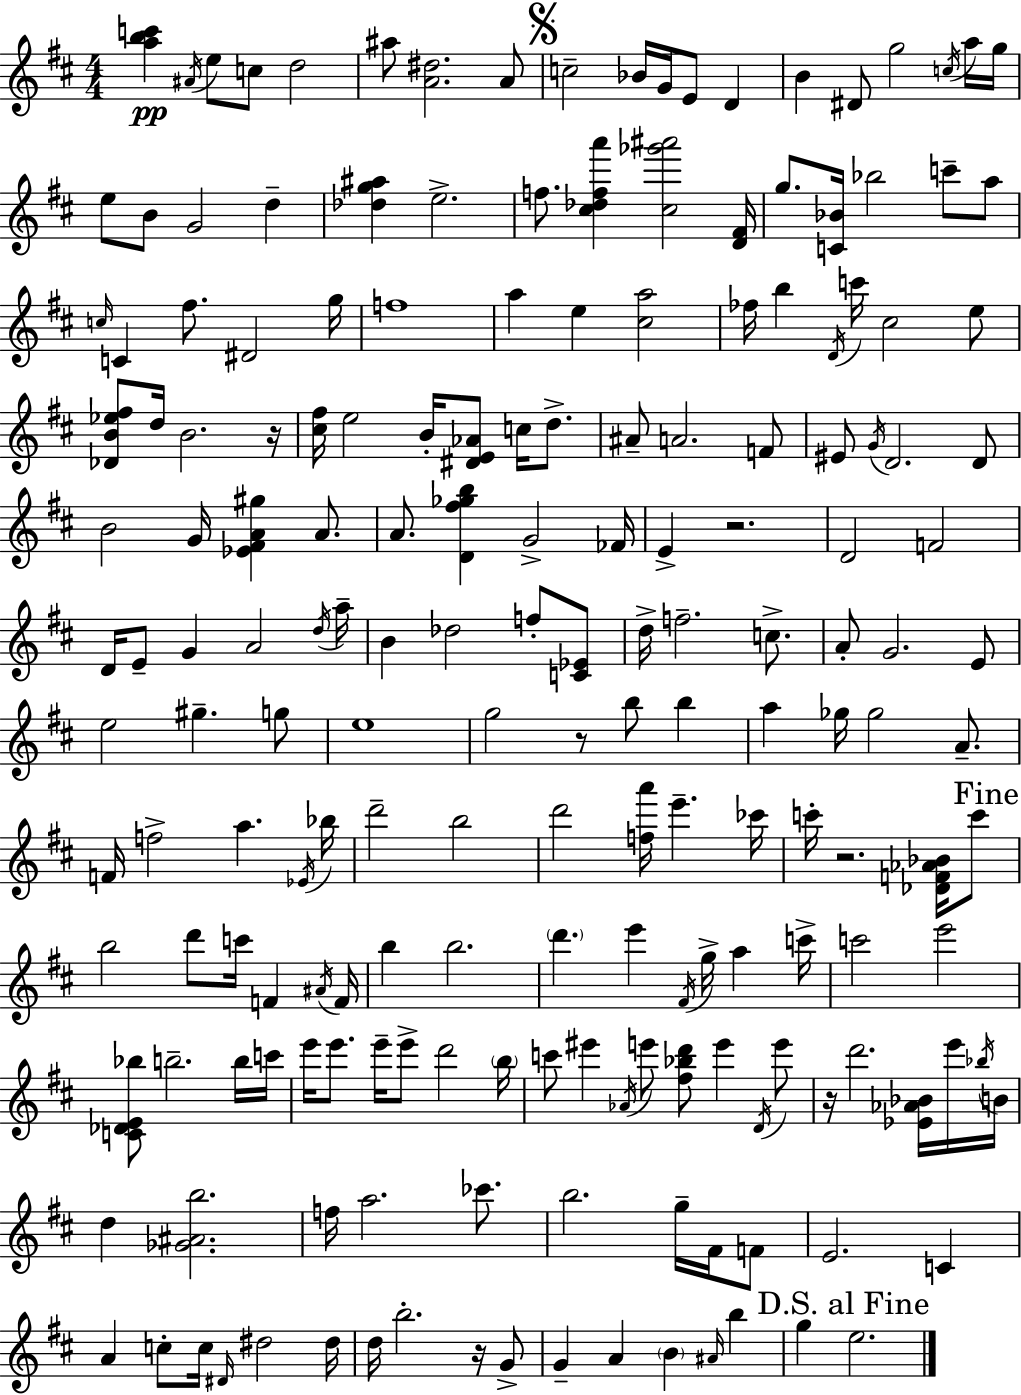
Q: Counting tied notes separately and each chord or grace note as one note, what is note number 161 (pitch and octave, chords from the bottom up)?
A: Cb6